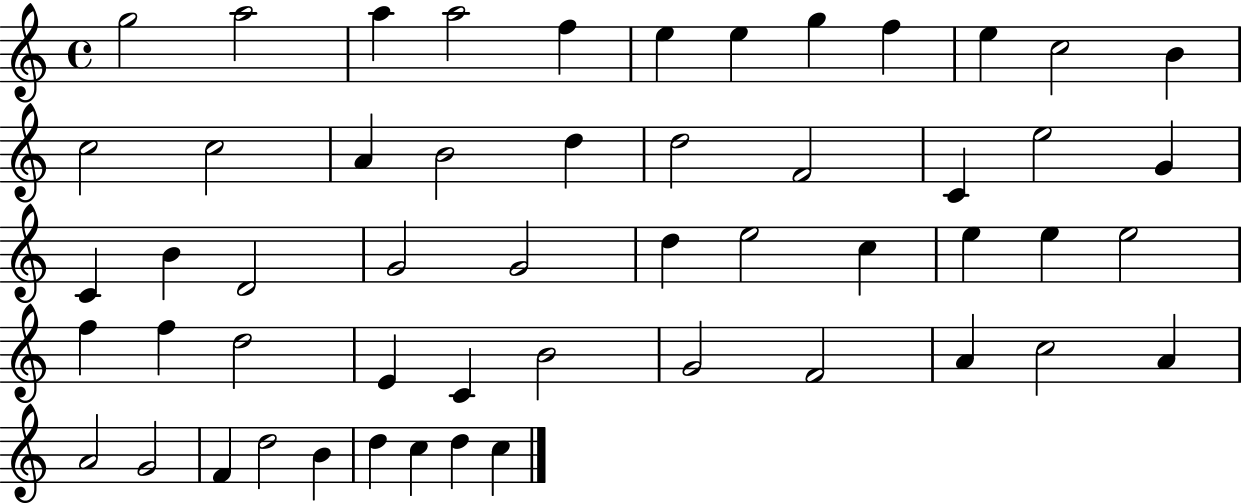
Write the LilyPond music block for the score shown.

{
  \clef treble
  \time 4/4
  \defaultTimeSignature
  \key c \major
  g''2 a''2 | a''4 a''2 f''4 | e''4 e''4 g''4 f''4 | e''4 c''2 b'4 | \break c''2 c''2 | a'4 b'2 d''4 | d''2 f'2 | c'4 e''2 g'4 | \break c'4 b'4 d'2 | g'2 g'2 | d''4 e''2 c''4 | e''4 e''4 e''2 | \break f''4 f''4 d''2 | e'4 c'4 b'2 | g'2 f'2 | a'4 c''2 a'4 | \break a'2 g'2 | f'4 d''2 b'4 | d''4 c''4 d''4 c''4 | \bar "|."
}